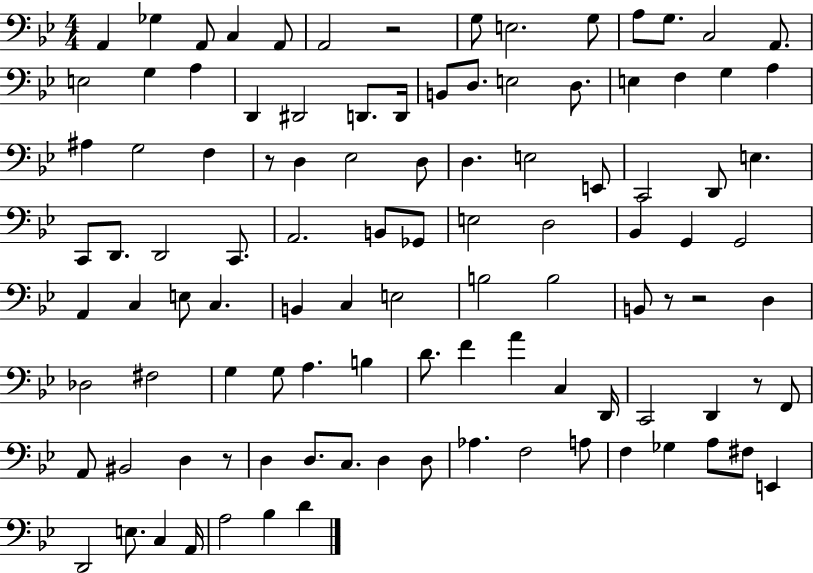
X:1
T:
M:4/4
L:1/8
K:Bb clef=bass
A,,2 _G,2 A,, C,2 A,, | A,,4 z4 | G, =E,6 G, | A, G,3/2 C,4 A,,3/2 |
=E,4 G,2 A,2 | D,,2 ^D,,4 =D,,3/2 =D,,/2 | =B,, D,3/2 =E,4 D,3/2 | =E,2 F,2 G,2 A,2 |
^A,2 G,4 F,2 | z D,2 E,4 D, | D,3 =E,4 =E,, | C,,4 D,, =E,3 |
C,, D,,3/2 D,,4 C,,3/2 | A,,6 =B,, _G,, | =E,4 D,4 | B,,2 G,,2 G,,4 |
A,,2 C,2 =E, C,3 | =B,,2 C,2 =E,4 | =B,4 =B,4 | =B,, z z4 D,2 |
_D,4 ^F,4 | G,2 G, A,3 =B,2 | D3/2 F2 A2 C,2 D,,/2 | C,,4 D,,2 z F,, |
A,, ^B,,4 D,2 z | D,2 D,3/2 C,3/2 D,2 D, | _A,3 F,4 =A, | F,2 _G,2 A, ^F, =E,,2 |
D,,4 =E,3/2 C,2 A,,/2 | A,4 B,2 D2 |]